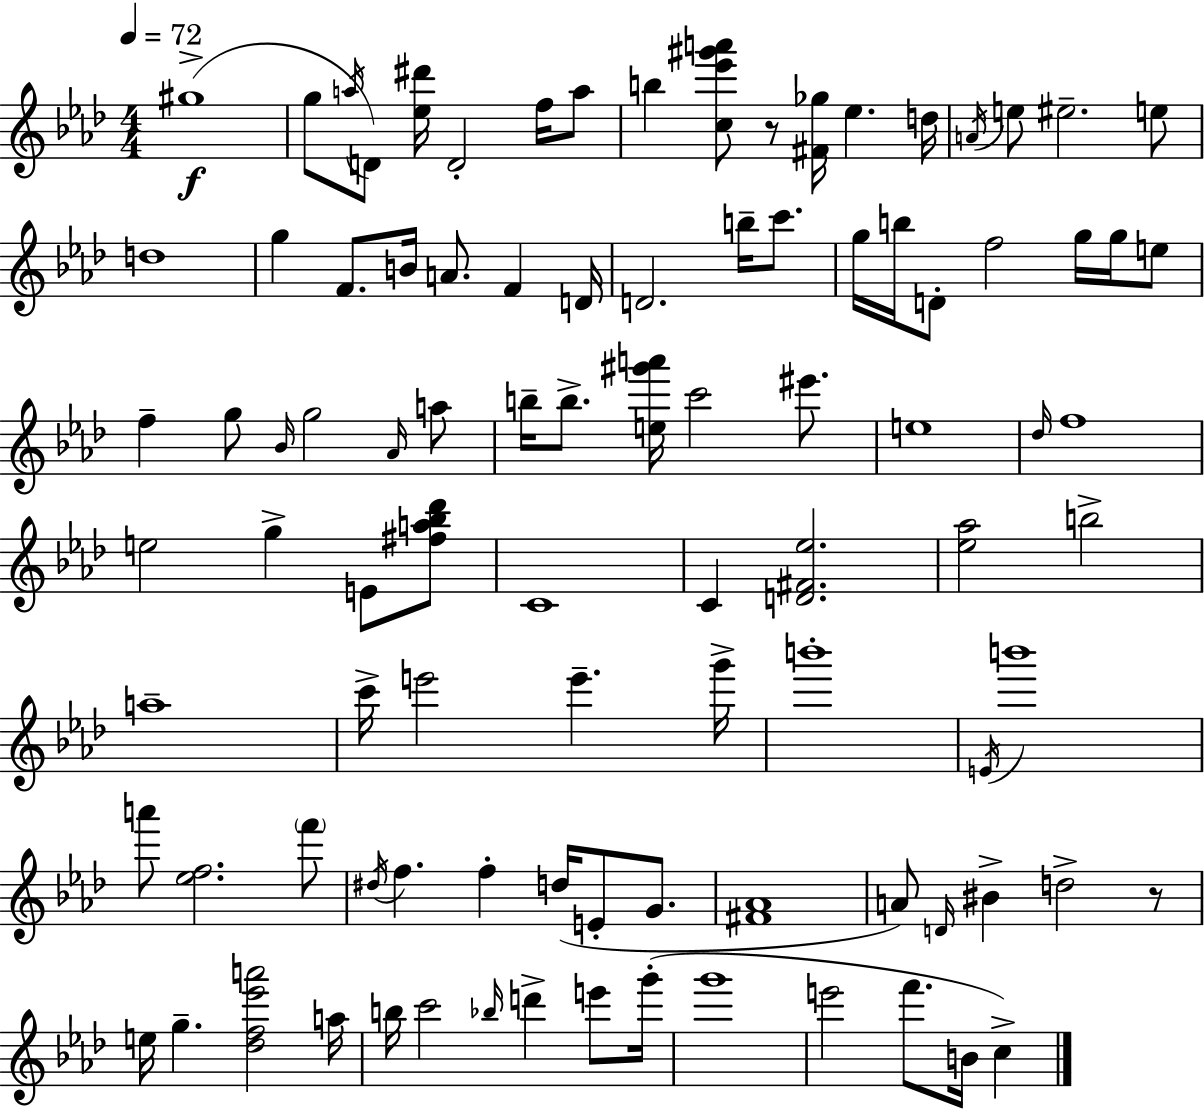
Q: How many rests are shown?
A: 2